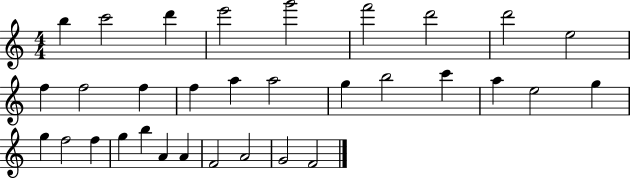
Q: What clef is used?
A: treble